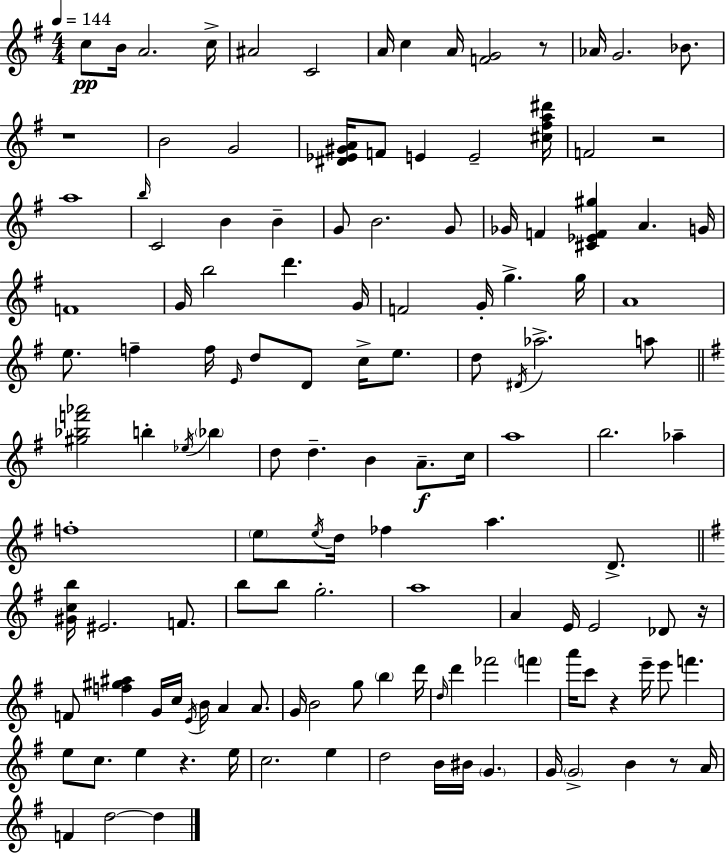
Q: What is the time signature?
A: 4/4